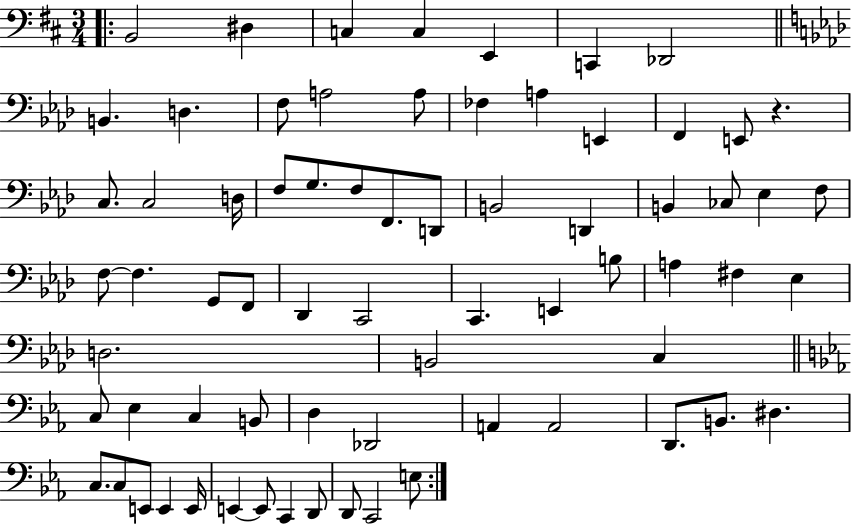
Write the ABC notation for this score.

X:1
T:
M:3/4
L:1/8
K:D clef=bass
|: B,,4 ^D,2 | =C,2 =C,2 E,,2 | =C,,2 _D,,4 ||
K:Fm clef=bass
=B,,3 =D,3 | F, =A,4 =A, | _F,2 =A,2 =E,,2 | F,,2 =E,, z3 |
C,3/2 C,4 =D,/2 | F, G,3/2 F, F,,3/2 =D,, | =B,,4 =D,,2 | =B,,2 _C, E,2 F, |
F,- F,3 G,, F,, | D,,2 C,,4 | C,,3 =E,,2 =B, | =A,2 ^F,2 E,2 |
=D,6 | =B,,4 C,2 ||
K:Eb clef=bass
C, E,2 C,2 =B,, | D,2 _D,,4 | =A,,2 =A,,4 | D,,3/2 =B,,3/2 ^D,3 |
C,3/2 C, =E,, =E,,2 =E,,/2 | =E,,2- =E,, C,,2 D,, | D,, C,,4 =E, :|